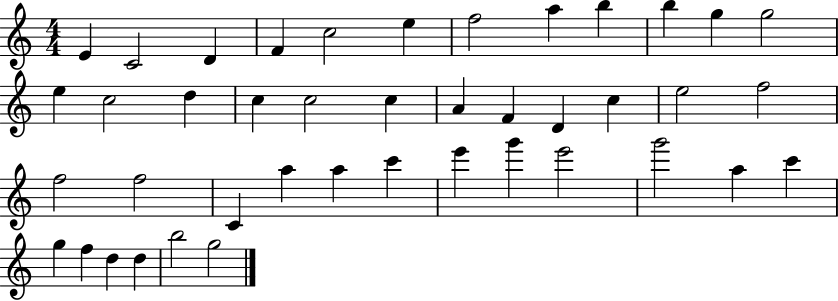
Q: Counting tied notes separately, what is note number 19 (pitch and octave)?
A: A4